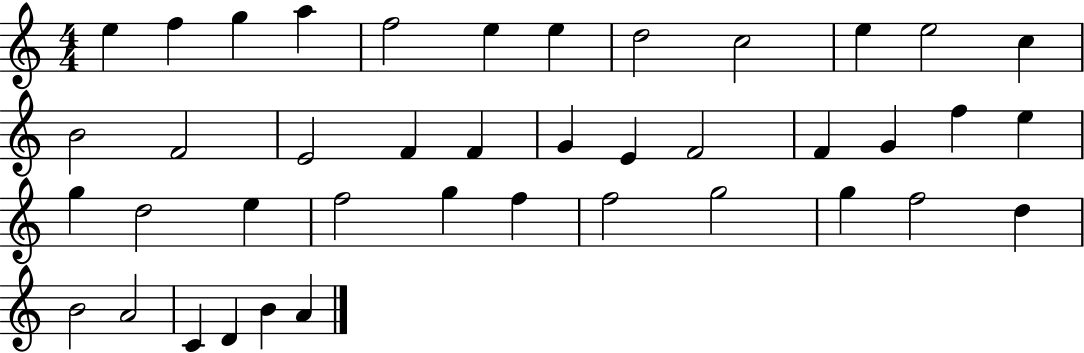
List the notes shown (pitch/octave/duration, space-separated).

E5/q F5/q G5/q A5/q F5/h E5/q E5/q D5/h C5/h E5/q E5/h C5/q B4/h F4/h E4/h F4/q F4/q G4/q E4/q F4/h F4/q G4/q F5/q E5/q G5/q D5/h E5/q F5/h G5/q F5/q F5/h G5/h G5/q F5/h D5/q B4/h A4/h C4/q D4/q B4/q A4/q